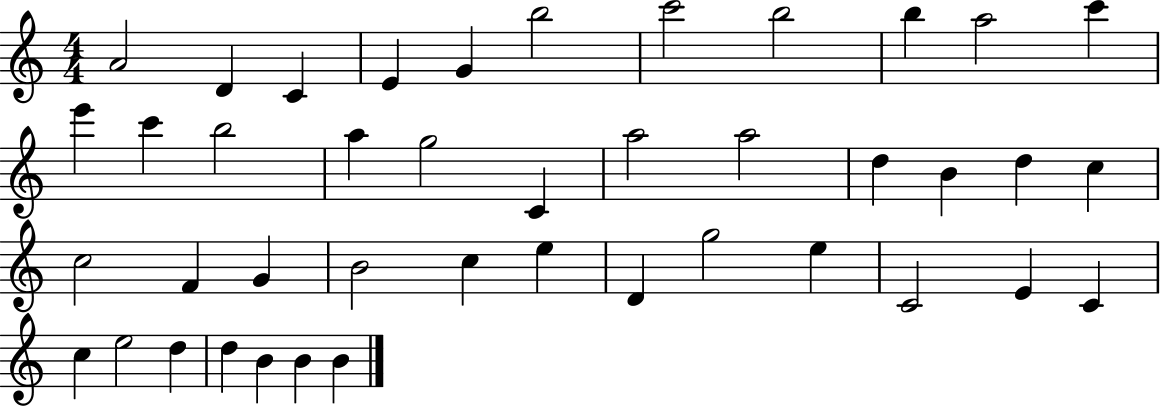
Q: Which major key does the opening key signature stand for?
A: C major